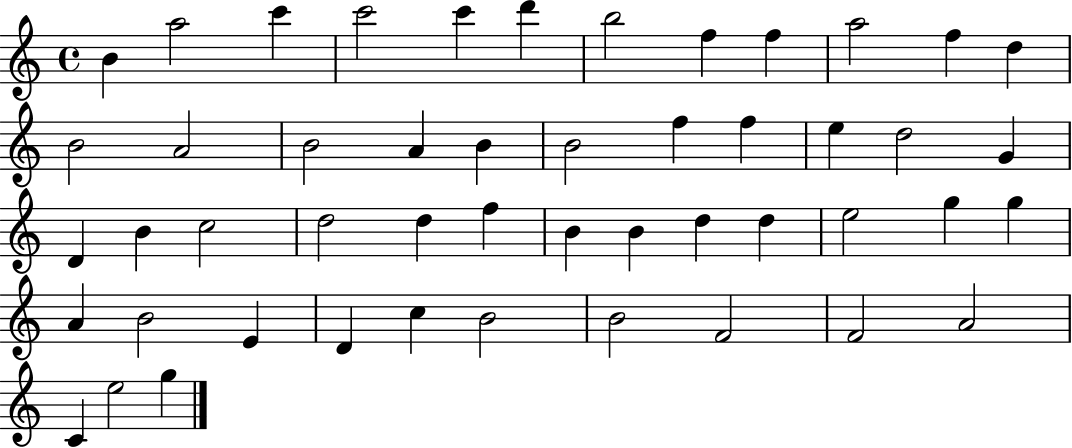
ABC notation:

X:1
T:
M:C
L:1/8
K:C
B2 a4 c'2 | c'4 c'2 d'2 | b4 f2 f2 | a4 f2 d2 |
B4 A4 | B4 A2 B2 | B4 f2 f2 | e2 d4 G2 |
D2 B2 c4 | d4 d2 f2 | B2 B2 d2 d2 | e4 g2 g2 |
A2 B4 E2 | D2 c2 B4 | B4 F4 | F4 A4 |
C2 e4 g2 |]